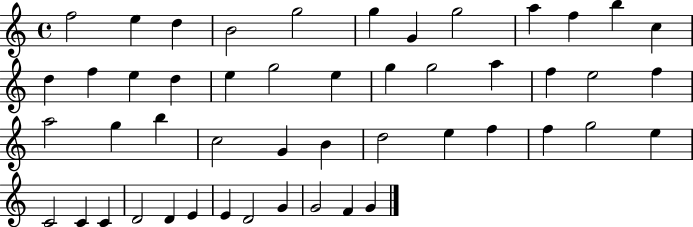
{
  \clef treble
  \time 4/4
  \defaultTimeSignature
  \key c \major
  f''2 e''4 d''4 | b'2 g''2 | g''4 g'4 g''2 | a''4 f''4 b''4 c''4 | \break d''4 f''4 e''4 d''4 | e''4 g''2 e''4 | g''4 g''2 a''4 | f''4 e''2 f''4 | \break a''2 g''4 b''4 | c''2 g'4 b'4 | d''2 e''4 f''4 | f''4 g''2 e''4 | \break c'2 c'4 c'4 | d'2 d'4 e'4 | e'4 d'2 g'4 | g'2 f'4 g'4 | \break \bar "|."
}